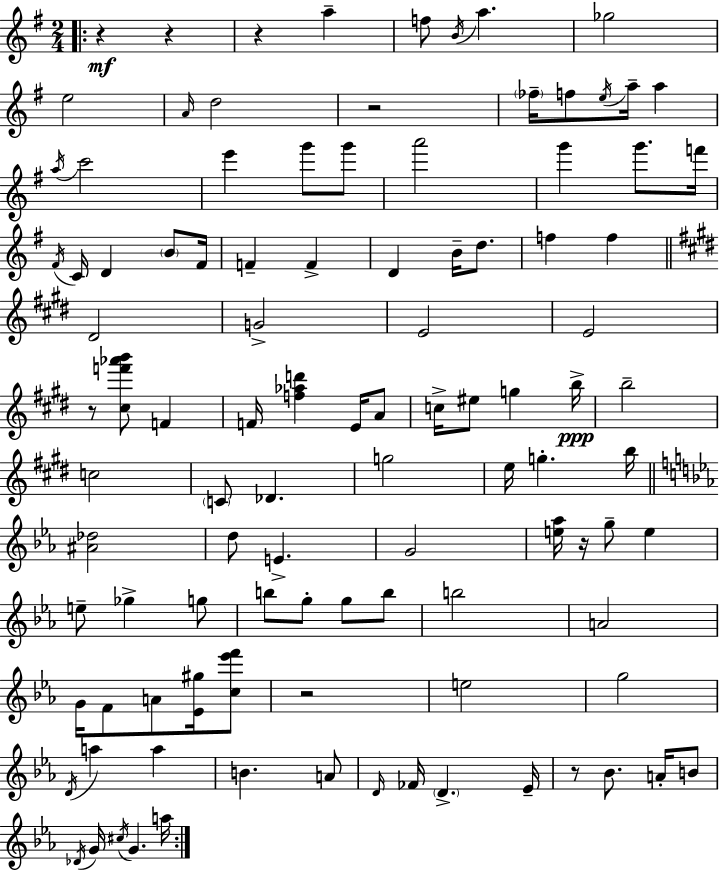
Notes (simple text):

R/q R/q R/q A5/q F5/e {B4/s} A5/q. Gb5/h E5/h {A4/s} D5/h R/h Fb5/s F5/e {E5/s} A5/s A5/q {A5/s} C6/h E6/q G6/e G6/e A6/h G6/q G6/e. F6/s {F#4/s} C4/s D4/q B4/e F#4/s F4/q F4/q D4/q B4/s D5/e. F5/q F5/q D#4/h G4/h E4/h E4/h R/e [C#5,F6,Ab6,B6]/e F4/q F4/s [F5,Ab5,D6]/q E4/s A4/e C5/s E#5/e G5/q B5/s B5/h C5/h C4/e Db4/q. G5/h E5/s G5/q. B5/s [A#4,Db5]/h D5/e E4/q. G4/h [E5,Ab5]/s R/s G5/e E5/q E5/e Gb5/q G5/e B5/e G5/e G5/e B5/e B5/h A4/h G4/s F4/e A4/e [Eb4,G#5]/s [C5,Eb6,F6]/e R/h E5/h G5/h {D4/s} A5/q A5/q B4/q. A4/e {D4/s} Fb4/s D4/q. Eb4/s R/e Bb4/e. A4/s B4/e {Db4/s} G4/s {C#5/s} G4/q. A5/s